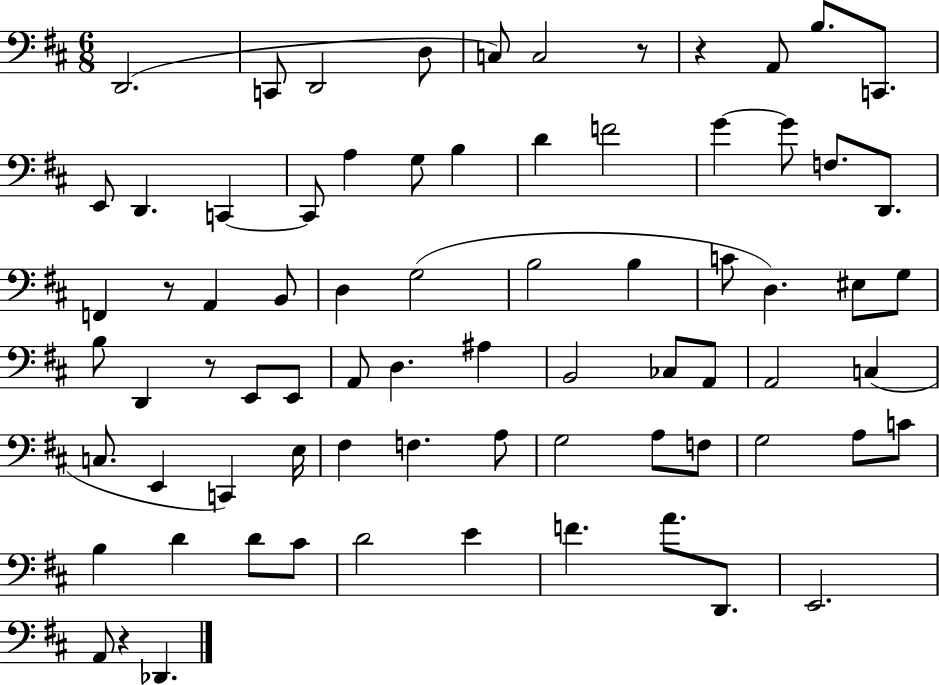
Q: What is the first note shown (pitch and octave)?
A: D2